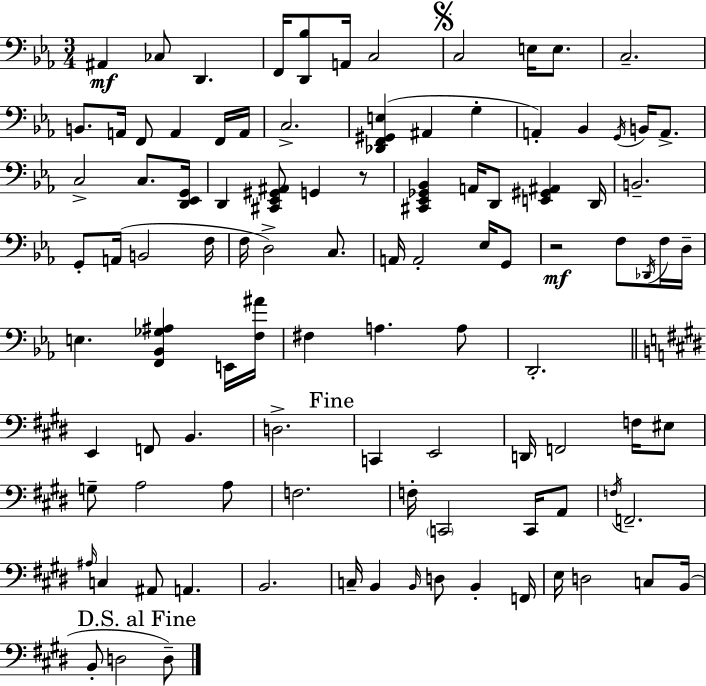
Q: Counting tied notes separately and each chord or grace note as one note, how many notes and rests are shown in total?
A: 101